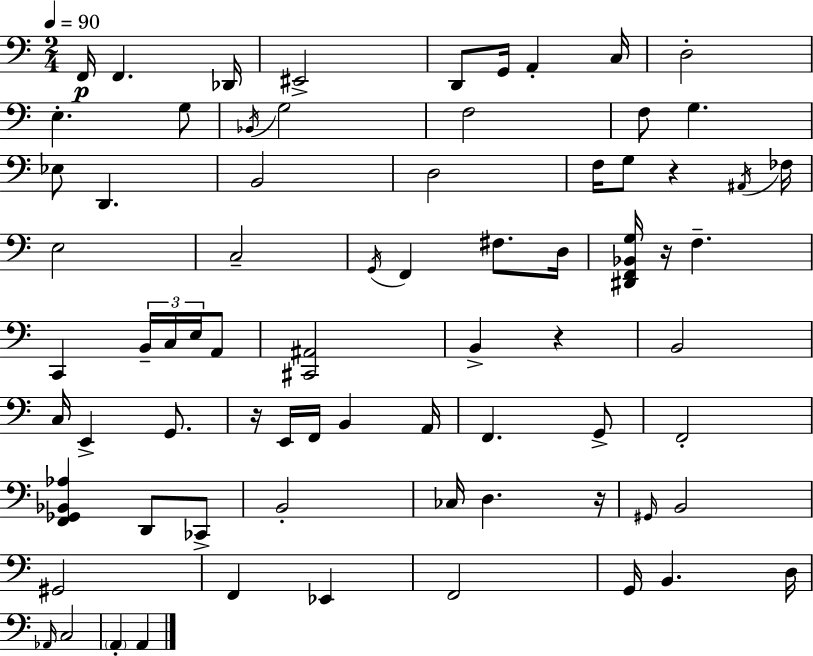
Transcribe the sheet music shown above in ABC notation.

X:1
T:
M:2/4
L:1/8
Q:1/4=90
K:Am clef=bass
!p!F,,/2 F,,3 _D,,/2 | !accent!^E,,4 | D,, G,,/2 .A,,2 C,/2 | .D,4 |
.E,3 G, | {/_B,,/2} G,4 | F,4 | F, G,3 |
_E, D,,3 | B,,4 | D,4 | F,/2 G, z2 {/^A,,/2} _F,/2 |
E,4 | !tenuto!C,4 | {/G,,/2} F,,2 ^F,3/2 D,/2 | [^D,,F,,_B,,G,]/2 z/2 !tenuto!F,3 |
C,,2 (3!tenuto!B,,/2 C,/2 E,/2 A,, | [^C,,^A,,]4 | !accent!B,,2 z2 | B,,4 |
C,/2 !accent!E,,2 G,,3/2 | z/2 E,,/2 F,,/2 B,,2 A,,/2 | F,,3 !accent!G,, | .F,,4 |
[F,,_G,,_B,,_A,]2 D,, !accent!_C,, | .B,,4 | _C,/2 D,3 z/2 | {^G,,/2} B,,4 |
^G,,4 | F,,2 _E,,2 | F,,4 | G,,/2 B,,3 D,/2 |
{_A,,/2} C,4 | .A,,2 A,,2 |]